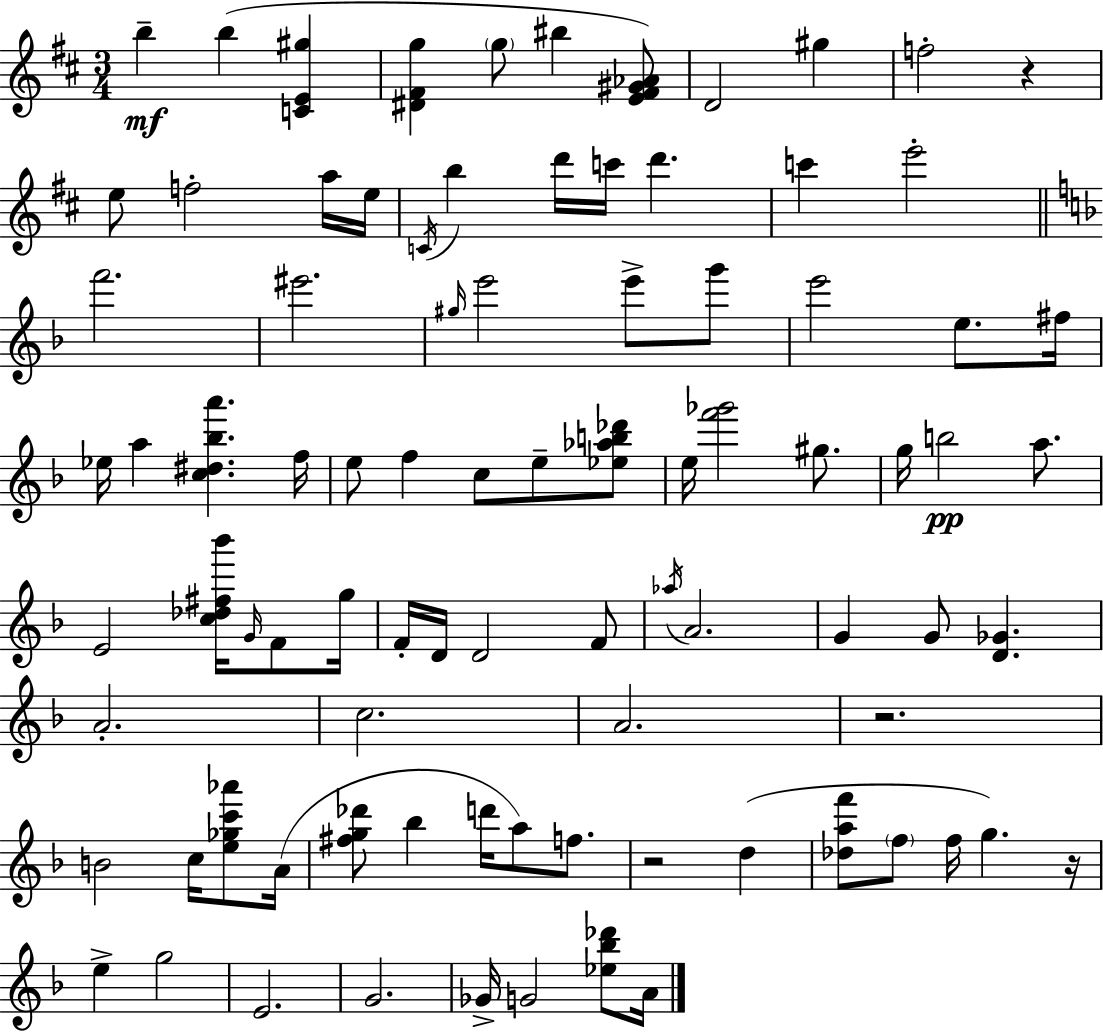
{
  \clef treble
  \numericTimeSignature
  \time 3/4
  \key d \major
  b''4--\mf b''4( <c' e' gis''>4 | <dis' fis' g''>4 \parenthesize g''8 bis''4 <e' fis' gis' aes'>8) | d'2 gis''4 | f''2-. r4 | \break e''8 f''2-. a''16 e''16 | \acciaccatura { c'16 } b''4 d'''16 c'''16 d'''4. | c'''4 e'''2-. | \bar "||" \break \key d \minor f'''2. | eis'''2. | \grace { gis''16 } e'''2 e'''8-> g'''8 | e'''2 e''8. fis''16 | \break ees''16 a''4 <c'' dis'' bes'' a'''>4. f''16 | e''8 f''4 c''8 e''8-- <ees'' aes'' b'' des'''>8 | e''16 <f''' ges'''>2 gis''8. | g''16 b''2\pp a''8. | \break e'2 <c'' des'' fis'' bes'''>16 \grace { g'16 } f'8 g''16 | f'16-. d'16 d'2 f'8 | \acciaccatura { aes''16 } a'2. | g'4 g'8 <d' ges'>4. | \break a'2.-. | c''2. | a'2. | r2. | \break b'2 c''16 <e'' ges'' c''' aes'''>8 a'16( | <fis'' g'' des'''>8 bes''4 d'''16 a''8) f''8. | r2 d''4( | <des'' a'' f'''>8 \parenthesize f''8 f''16 g''4.) r16 | \break e''4-> g''2 | e'2. | g'2. | ges'16-> g'2 <ees'' bes'' des'''>8 a'16 | \break \bar "|."
}